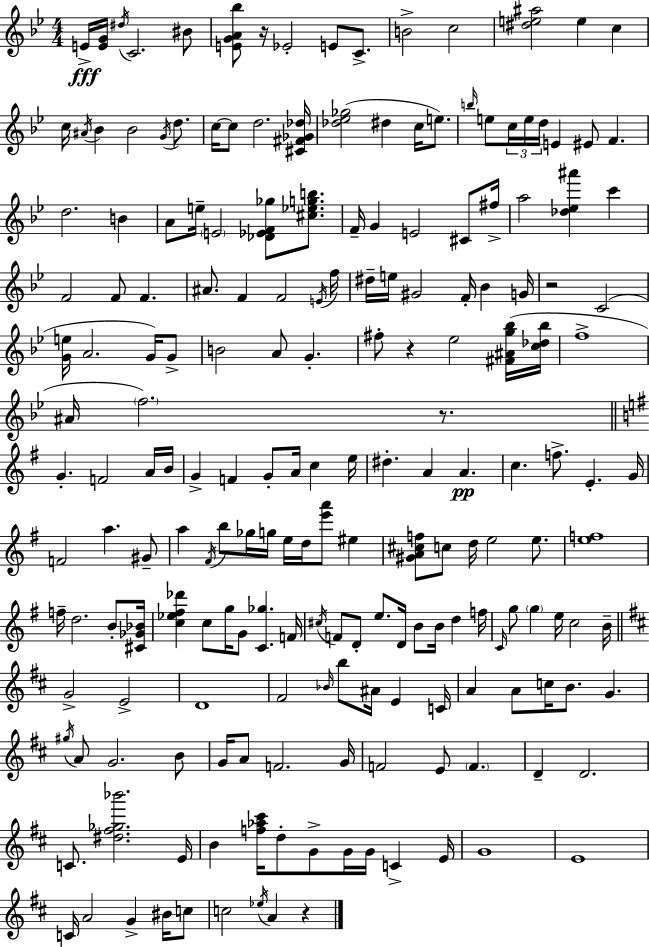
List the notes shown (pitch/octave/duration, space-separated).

E4/s [E4,G4]/s {D#5/s} C4/h. B#4/e [E4,G4,A4,Bb5]/e R/s Eb4/h E4/e C4/e. B4/h C5/h [D#5,E5,A#5]/h E5/q C5/q C5/s {A#4/s} Bb4/q Bb4/h {G4/s} D5/e. C5/s C5/e D5/h. [C#4,F#4,Gb4,Db5]/s [Db5,Eb5,Gb5]/h D#5/q C5/s E5/e. {B5/s} E5/e 3(C5/s E5/s D5/s) E4/q E#4/e F4/q. D5/h. B4/q A4/e E5/s E4/h [Db4,Eb4,F4,Gb5]/e [C#5,Eb5,G5,B5]/e. F4/s G4/q E4/h C#4/e F#5/s A5/h [Db5,Eb5,A#6]/q C6/q F4/h F4/e F4/q. A#4/e. F4/q F4/h {E4/s} F5/s D#5/s E5/s G#4/h F4/s Bb4/q G4/s R/h C4/h [G4,E5]/s A4/h. G4/s G4/e B4/h A4/e G4/q. F#5/e R/q Eb5/h [F#4,A#4,G5,Bb5]/s [C5,Db5,Bb5]/s F5/w A#4/s F5/h. R/e. G4/q. F4/h A4/s B4/s G4/q F4/q G4/e A4/s C5/q E5/s D#5/q. A4/q A4/q. C5/q. F5/e. E4/q. G4/s F4/h A5/q. G#4/e A5/q {F#4/s} B5/e Gb5/s G5/s E5/s D5/s [E6,A6]/e E#5/q [G#4,A4,C#5,F5]/e C5/e D5/s E5/h E5/e. [E5,F5]/w F5/s D5/h. B4/e [C#4,Gb4,Bb4]/s [C5,Eb5,F#5,Db6]/q C5/e G5/s G4/e [C4,Gb5]/q. F4/s {C#5/s} F4/e D4/e E5/e. D4/s B4/e B4/s D5/q F5/s {C4/s} G5/e G5/q E5/s C5/h B4/s G4/h E4/h D4/w F#4/h {Bb4/s} B5/e A#4/s E4/q C4/s A4/q A4/e C5/s B4/e. G4/q. {G#5/s} A4/e G4/h. B4/e G4/s A4/e F4/h. G4/s F4/h E4/e F4/q. D4/q D4/h. C4/e. [D#5,F#5,Gb5,Bb6]/h. E4/s B4/q [F5,Ab5,C#6]/s D5/e G4/e G4/s G4/s C4/q E4/s G4/w E4/w C4/s A4/h G4/q B#4/s C5/e C5/h {Eb5/s} A4/q R/q